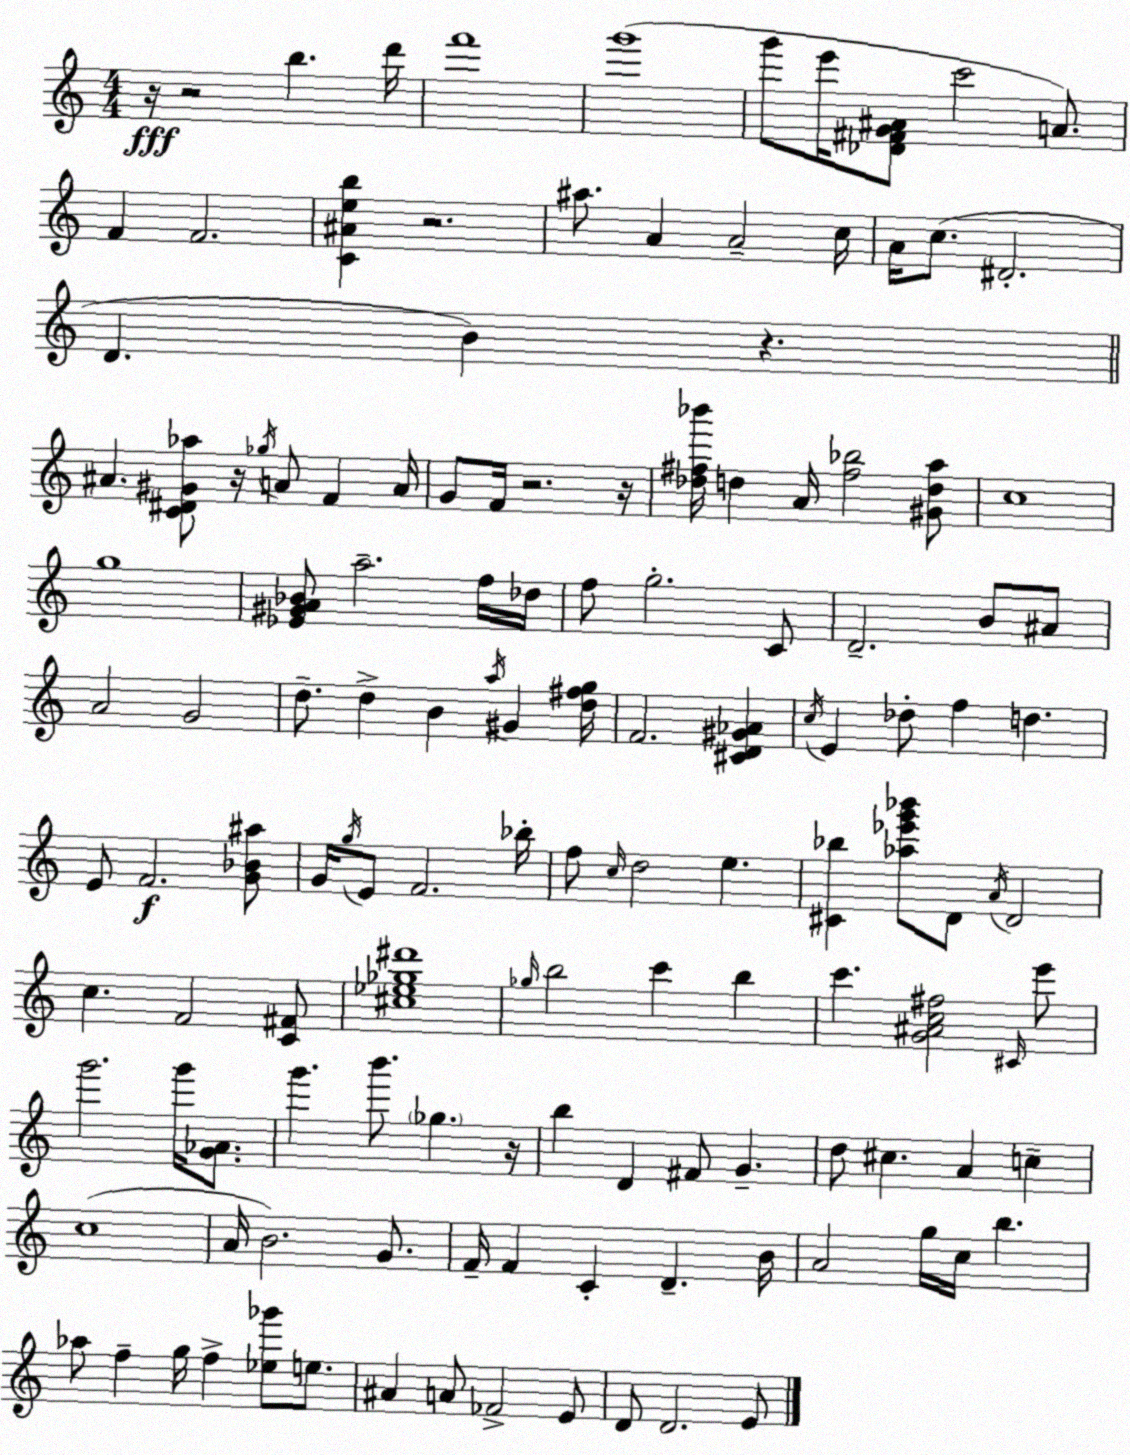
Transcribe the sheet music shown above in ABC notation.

X:1
T:
M:4/4
L:1/8
K:C
!fff!z/2 z4 b3 d'/2 | f'8 | (g'8 | g' e'/2 [_D^FG^A] c'4 =A3/2) |
F2 F6 | [C^Aeb]2 z6 | ^a3/2 =A2 !tenuto!=A4 c/2 | A/2 (c3/2 .^D6 |
D3 B2) z3 ||
K:C
^A3 [C^D^G_a] z/2 {/_g/2} =A F2 =A/2 | G F/2 z6 z/2 | [_d^f_b']/2 =d2 A/2 [^f_b]4 [^G=da] | c8 |
g8 | [_E^GA_B] !tenuto!a6 f/2 _d/2 | f .g6 C | !tenuto!D6 B ^A |
A4 G4 | !tenuto!d3/2 !accent!d2 B2 {/a/2} ^G2 [d^f=g]/2 | F6 [^CD^G_A]2 | {/c/2} E2 ._d f2 =d3 |
E !f!F6 [G_B^a] | G/2 {/g/2} E F6 ._b/2 | f {c/2} d4 e3 | [^C_b]2 [_a_e'g'_b'] D {/=A/2} D4 |
c3 F4 [C^F] | [^c_e_g^d']8 | {_g/2} b4 c'2 b2 | c'3 [G^Ac^f]4 {^C/2} e' |
g'6 g'/2 [G_A]3/2 | g'3 b'3/2 _g3 z/2 | b2 D2 ^F !tenuto!G3 | d ^c3 A2 !tenuto!=c2 |
(c8 | A/2 B6) G3/2 | !tenuto!F/2 F2 .C2 !tenuto!D3 B/2 | A4 g/2 c/2 b3 |
_a !tenuto!f2 g/2 !accent!f2 [_e_g'] =e3/2 | ^A2 =A !accent!_F4 E | D D6 E |]